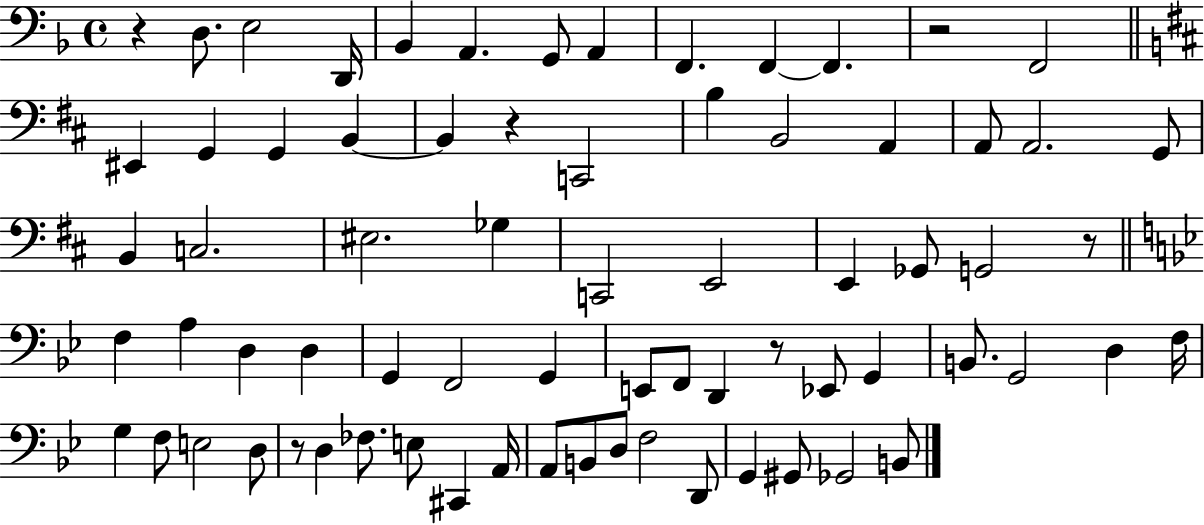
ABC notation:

X:1
T:
M:C
L:1/8
K:F clef=bass
z2 D,3/2 E,4 D,,/2 | B,,2 A,,3 G,, A,,2 | F,,3 F,,2- F,,3 | z4 F,,4 ||
K:D clef=bass
^E,,2 G,,2 G,,2 B,,2- | B,,2 z2 =C,,4 | B,2 B,,4 A,,2 | A,, A,,6 G,, |
B,,2 =C,6 | ^E,6 _G,2 | =C,,4 E,,4 | E,,2 _G,, =G,,4 z ||
K:Bb clef=bass
F,2 A,2 D,2 D,2 | G,,2 F,,4 G,,2 | =E,, F,, D,,2 z _E,, G,,2 | =B,,3/2 G,,4 D,2 F,/2 |
G,2 F, =E,4 D, | z D,2 _F,3/2 =E, ^C,,2 A,,/2 | A,, =B,, D, F,4 D,, | G,,2 ^G,, _G,,4 =B,, |]